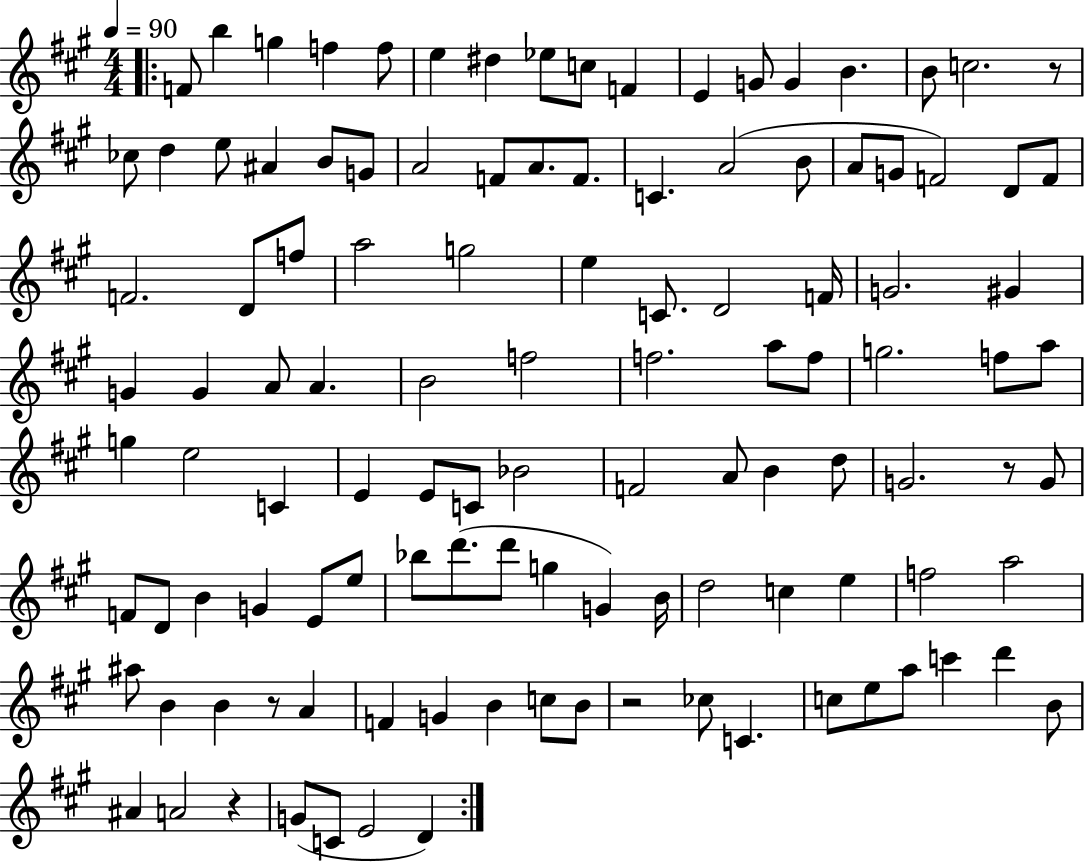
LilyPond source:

{
  \clef treble
  \numericTimeSignature
  \time 4/4
  \key a \major
  \tempo 4 = 90
  \repeat volta 2 { \bar ".|:" f'8 b''4 g''4 f''4 f''8 | e''4 dis''4 ees''8 c''8 f'4 | e'4 g'8 g'4 b'4. | b'8 c''2. r8 | \break ces''8 d''4 e''8 ais'4 b'8 g'8 | a'2 f'8 a'8. f'8. | c'4. a'2( b'8 | a'8 g'8 f'2) d'8 f'8 | \break f'2. d'8 f''8 | a''2 g''2 | e''4 c'8. d'2 f'16 | g'2. gis'4 | \break g'4 g'4 a'8 a'4. | b'2 f''2 | f''2. a''8 f''8 | g''2. f''8 a''8 | \break g''4 e''2 c'4 | e'4 e'8 c'8 bes'2 | f'2 a'8 b'4 d''8 | g'2. r8 g'8 | \break f'8 d'8 b'4 g'4 e'8 e''8 | bes''8 d'''8.( d'''8 g''4 g'4) b'16 | d''2 c''4 e''4 | f''2 a''2 | \break ais''8 b'4 b'4 r8 a'4 | f'4 g'4 b'4 c''8 b'8 | r2 ces''8 c'4. | c''8 e''8 a''8 c'''4 d'''4 b'8 | \break ais'4 a'2 r4 | g'8( c'8 e'2 d'4) | }
}